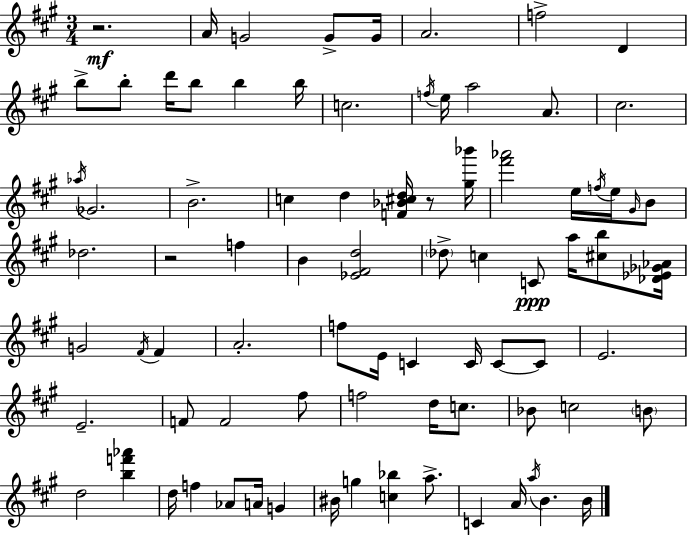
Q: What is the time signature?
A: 3/4